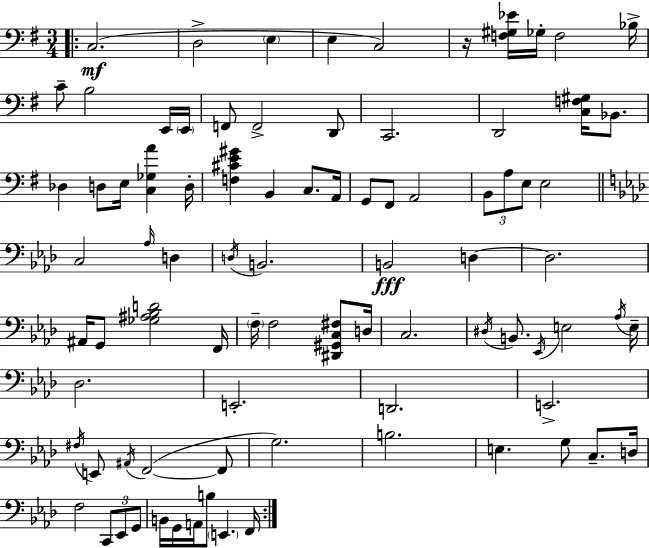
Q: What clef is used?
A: bass